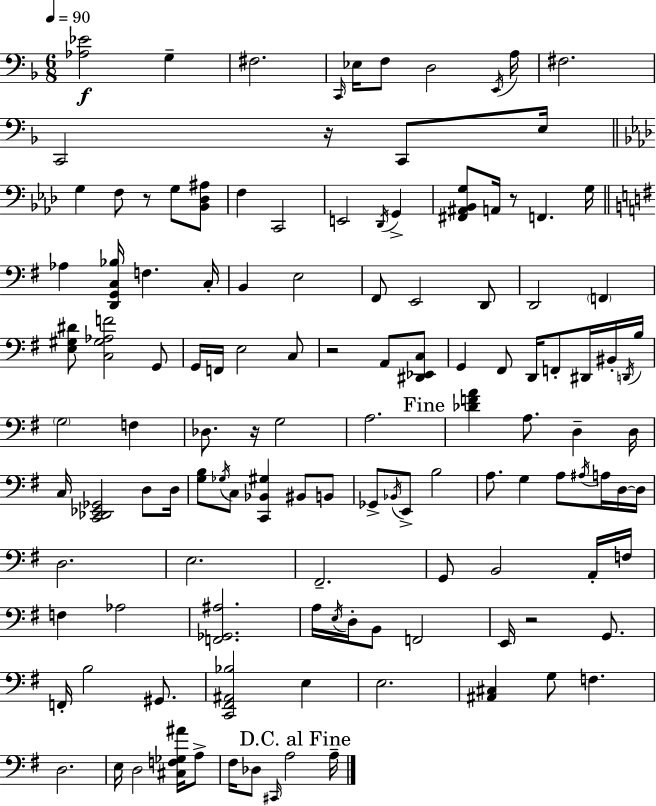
[Ab3,Eb4]/h G3/q F#3/h. {C2/s} Eb3/s F3/e D3/h {E2/s} A3/s F#3/h. C2/h R/s C2/e E3/s G3/q F3/e R/e G3/e [Bb2,Db3,A#3]/e F3/q C2/h E2/h {Db2/s} G2/q [F#2,A#2,Bb2,G3]/e A2/s R/e F2/q. G3/s Ab3/q [D2,G2,C3,Bb3]/s F3/q. C3/s B2/q E3/h F#2/e E2/h D2/e D2/h F2/q [E3,G#3,D#4]/e [C3,G#3,Ab3,F4]/h G2/e G2/s F2/s E3/h C3/e R/h A2/e [D#2,Eb2,C3]/e G2/q F#2/e D2/s F2/e D#2/s B#2/s {D2/s} B3/s G3/h F3/q Db3/e. R/s G3/h A3/h. [Db4,F4,A4]/q A3/e. D3/q D3/s C3/s [C2,Db2,Eb2,Gb2]/h D3/e D3/s [G3,B3]/e {Gb3/s} C3/e [C2,Bb2,G#3]/q B#2/e B2/e Gb2/e {Bb2/s} E2/e B3/h A3/e. G3/q A3/e {A#3/s} A3/s D3/s D3/s D3/h. E3/h. F#2/h. G2/e B2/h A2/s F3/s F3/q Ab3/h [F2,Gb2,A#3]/h. A3/s {E3/s} D3/s B2/e F2/h E2/s R/h G2/e. F2/s B3/h G#2/e. [C2,F#2,A#2,Bb3]/h E3/q E3/h. [A#2,C#3]/q G3/e F3/q. D3/h. E3/s D3/h [C#3,F3,Gb3,A#4]/s A3/e F#3/s Db3/e {C#2/s} A3/h A3/s